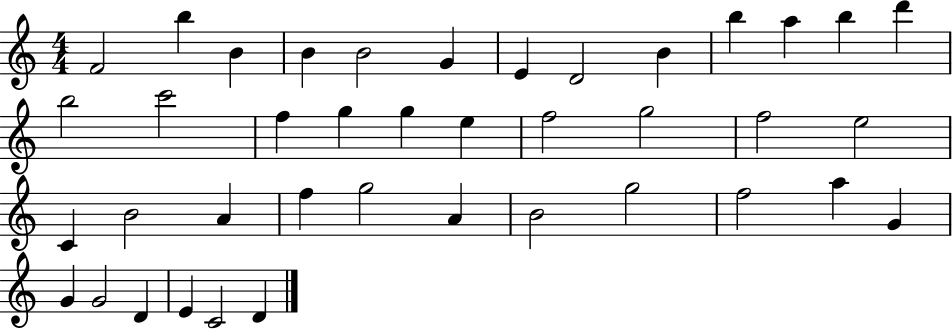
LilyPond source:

{
  \clef treble
  \numericTimeSignature
  \time 4/4
  \key c \major
  f'2 b''4 b'4 | b'4 b'2 g'4 | e'4 d'2 b'4 | b''4 a''4 b''4 d'''4 | \break b''2 c'''2 | f''4 g''4 g''4 e''4 | f''2 g''2 | f''2 e''2 | \break c'4 b'2 a'4 | f''4 g''2 a'4 | b'2 g''2 | f''2 a''4 g'4 | \break g'4 g'2 d'4 | e'4 c'2 d'4 | \bar "|."
}